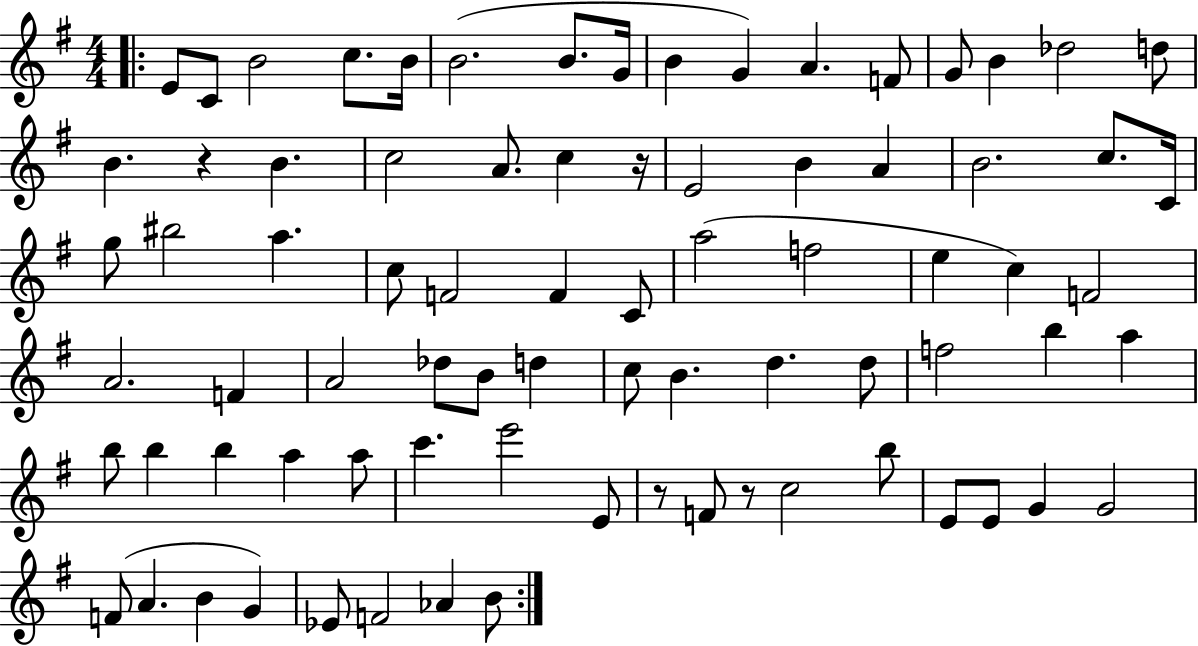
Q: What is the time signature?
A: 4/4